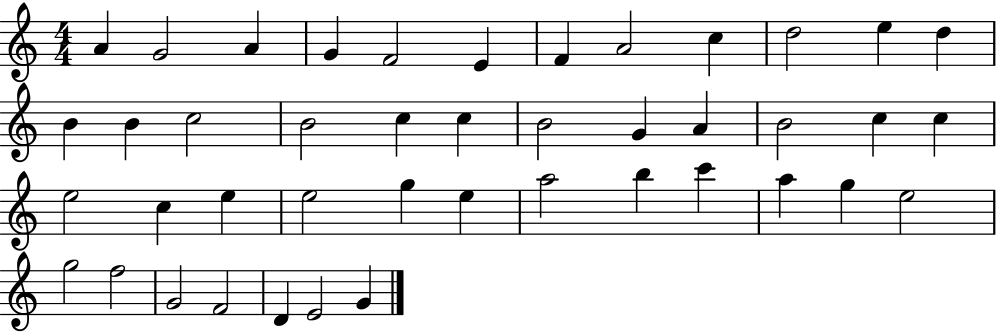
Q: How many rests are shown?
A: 0